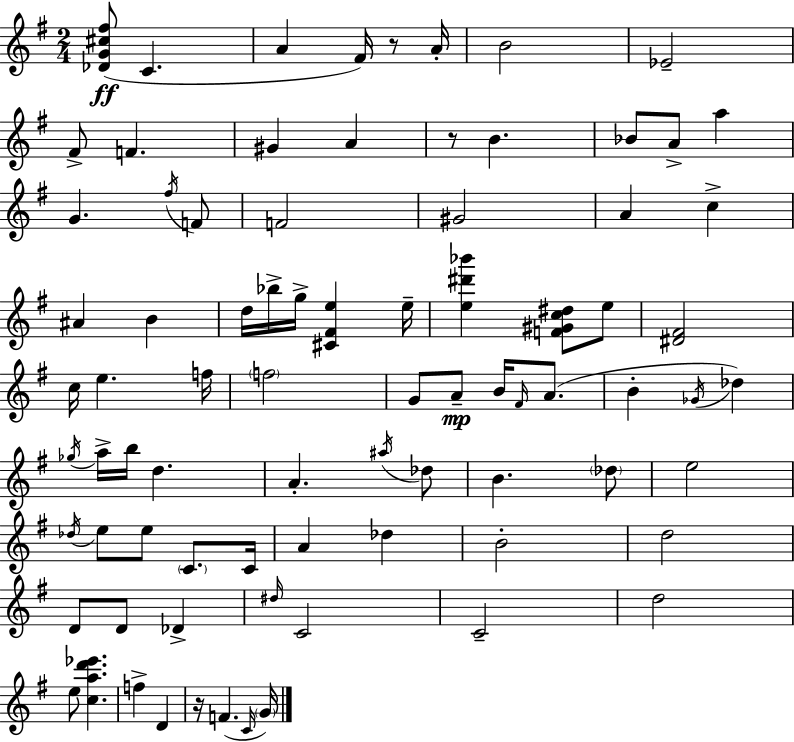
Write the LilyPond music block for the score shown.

{
  \clef treble
  \numericTimeSignature
  \time 2/4
  \key e \minor
  <des' g' cis'' fis''>8(\ff c'4. | a'4 fis'16) r8 a'16-. | b'2 | ees'2-- | \break fis'8-> f'4. | gis'4 a'4 | r8 b'4. | bes'8 a'8-> a''4 | \break g'4. \acciaccatura { fis''16 } f'8 | f'2 | gis'2 | a'4 c''4-> | \break ais'4 b'4 | d''16 bes''16-> g''16-> <cis' fis' e''>4 e''16-- | <e'' dis''' bes'''>4 <f' gis' c'' dis''>8 e''8 | <dis' fis'>2 | \break c''16 e''4. f''16 | \parenthesize f''2 | g'8 a'8--\mp b'16 \grace { fis'16 }( a'8. | b'4-. \acciaccatura { ges'16 } des''4) | \break \acciaccatura { ges''16 } a''16-> b''16 d''4. | a'4.-. \acciaccatura { ais''16 } des''8 | b'4. \parenthesize des''8 | e''2 | \break \acciaccatura { des''16 } e''8 e''8 \parenthesize c'8. c'16 | a'4 des''4 | b'2-. | d''2 | \break d'8 d'8 des'4-> | \grace { dis''16 } c'2 | c'2-- | d''2 | \break e''8 <c'' a'' d''' ees'''>4. | f''4-> d'4 | r16 f'4.( \grace { c'16 } \parenthesize g'16) | \bar "|."
}